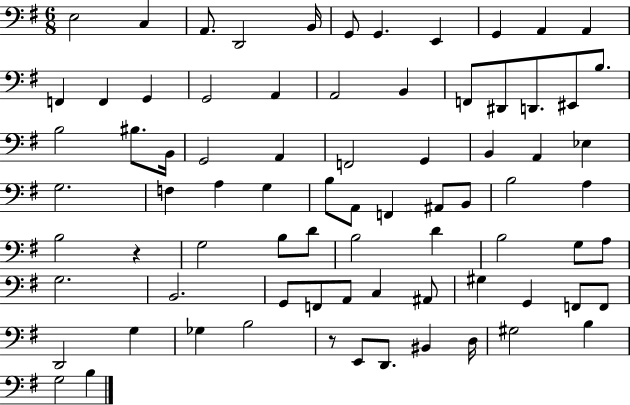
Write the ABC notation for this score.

X:1
T:
M:6/8
L:1/8
K:G clef=bass
E,4 C,2 | A,,3/2 D,,4 B,,/2 | G,, G,,3 E,,2 | G,,2 A,,2 A,,2 |
=F,,2 =F,,2 G,,2 | G,,4 A,,2 | A,,4 B,,2 | =F,, ^D,, =D,,3/2 ^E,, B,3/2 |
B,4 ^B,3/2 =B,,/2 | G,,4 A,,2 | =F,,4 G,,2 | B,,2 A,,2 _E,2 |
G,6 | =F,2 A,2 G,2 | B, A,, =F,,2 ^A,, B,, | B,4 A,2 |
B,4 z2 | G,4 B, D | B,4 D2 | B,4 G, A, |
G,6 | B,,6 | G,, =F,, A,, C,2 ^A,, | ^G,2 =G,,2 =F,, =F,, |
D,,4 G,2 | _G,2 B,4 | z E,, D,,3/2 ^B,,2 D,/2 | ^G,4 B,2 |
G,4 B,2 |]